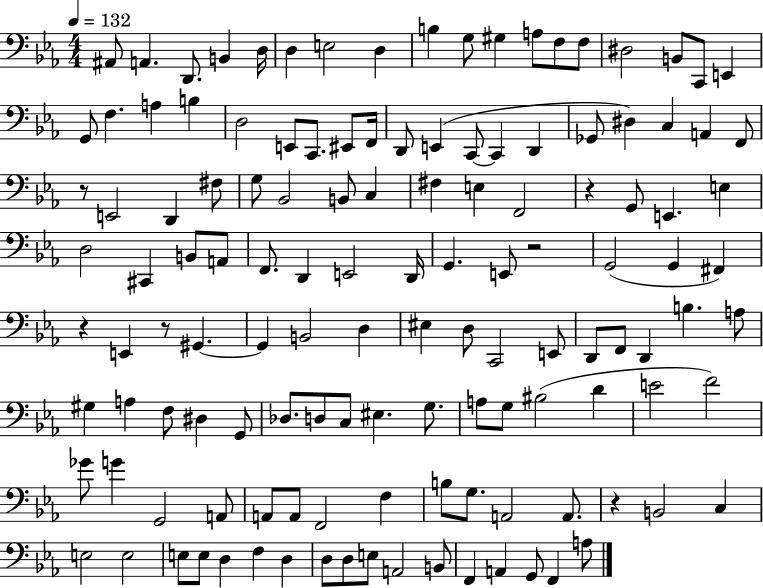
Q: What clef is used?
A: bass